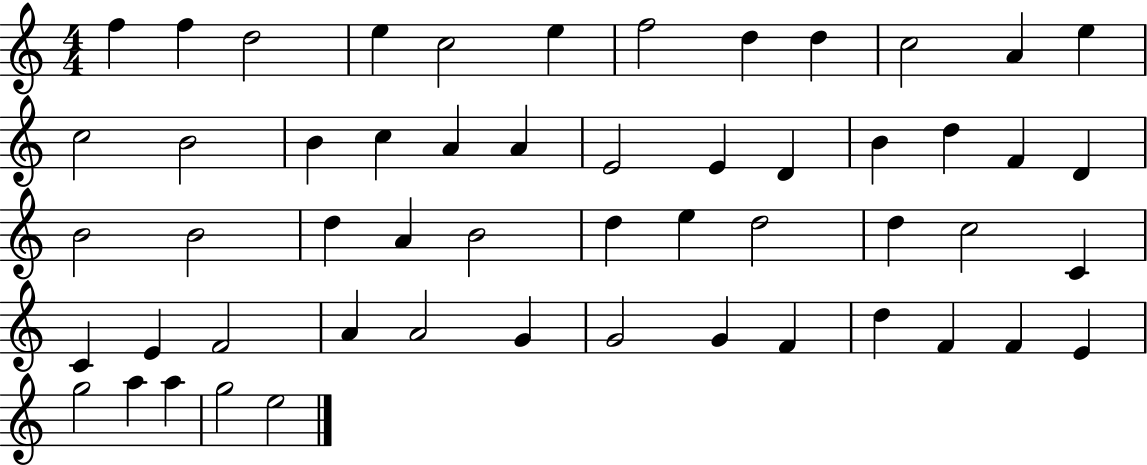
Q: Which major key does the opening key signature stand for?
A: C major